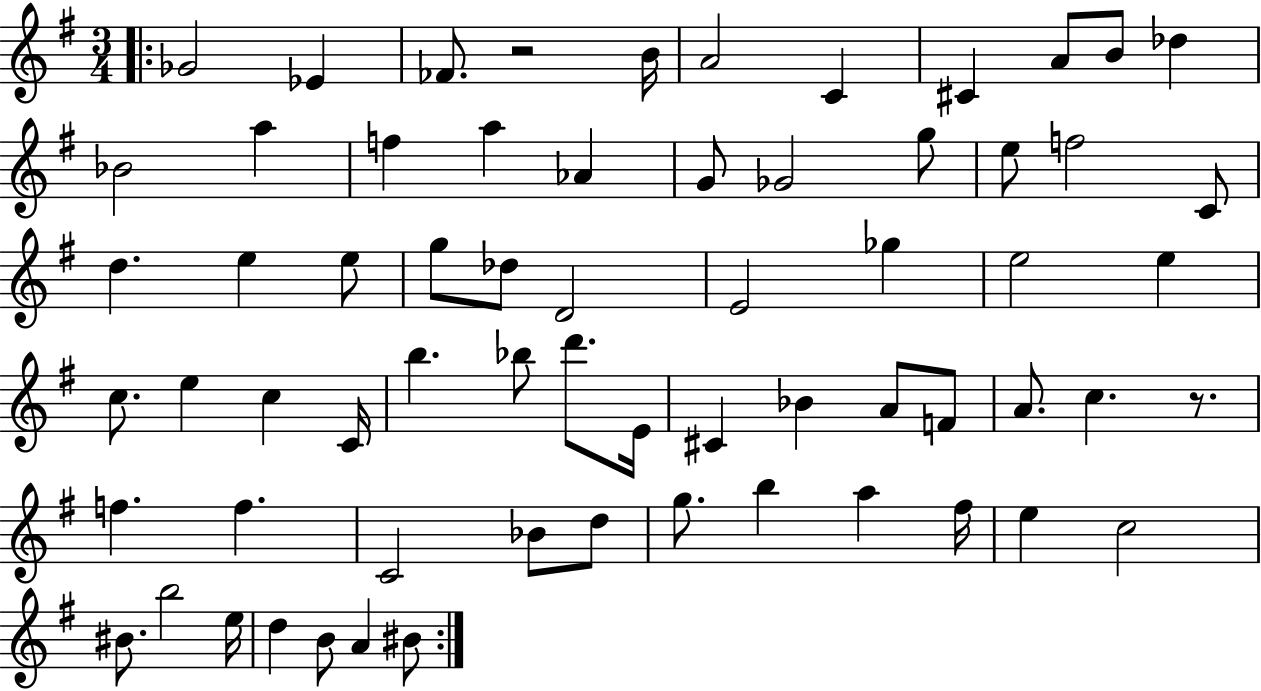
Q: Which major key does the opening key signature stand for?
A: G major